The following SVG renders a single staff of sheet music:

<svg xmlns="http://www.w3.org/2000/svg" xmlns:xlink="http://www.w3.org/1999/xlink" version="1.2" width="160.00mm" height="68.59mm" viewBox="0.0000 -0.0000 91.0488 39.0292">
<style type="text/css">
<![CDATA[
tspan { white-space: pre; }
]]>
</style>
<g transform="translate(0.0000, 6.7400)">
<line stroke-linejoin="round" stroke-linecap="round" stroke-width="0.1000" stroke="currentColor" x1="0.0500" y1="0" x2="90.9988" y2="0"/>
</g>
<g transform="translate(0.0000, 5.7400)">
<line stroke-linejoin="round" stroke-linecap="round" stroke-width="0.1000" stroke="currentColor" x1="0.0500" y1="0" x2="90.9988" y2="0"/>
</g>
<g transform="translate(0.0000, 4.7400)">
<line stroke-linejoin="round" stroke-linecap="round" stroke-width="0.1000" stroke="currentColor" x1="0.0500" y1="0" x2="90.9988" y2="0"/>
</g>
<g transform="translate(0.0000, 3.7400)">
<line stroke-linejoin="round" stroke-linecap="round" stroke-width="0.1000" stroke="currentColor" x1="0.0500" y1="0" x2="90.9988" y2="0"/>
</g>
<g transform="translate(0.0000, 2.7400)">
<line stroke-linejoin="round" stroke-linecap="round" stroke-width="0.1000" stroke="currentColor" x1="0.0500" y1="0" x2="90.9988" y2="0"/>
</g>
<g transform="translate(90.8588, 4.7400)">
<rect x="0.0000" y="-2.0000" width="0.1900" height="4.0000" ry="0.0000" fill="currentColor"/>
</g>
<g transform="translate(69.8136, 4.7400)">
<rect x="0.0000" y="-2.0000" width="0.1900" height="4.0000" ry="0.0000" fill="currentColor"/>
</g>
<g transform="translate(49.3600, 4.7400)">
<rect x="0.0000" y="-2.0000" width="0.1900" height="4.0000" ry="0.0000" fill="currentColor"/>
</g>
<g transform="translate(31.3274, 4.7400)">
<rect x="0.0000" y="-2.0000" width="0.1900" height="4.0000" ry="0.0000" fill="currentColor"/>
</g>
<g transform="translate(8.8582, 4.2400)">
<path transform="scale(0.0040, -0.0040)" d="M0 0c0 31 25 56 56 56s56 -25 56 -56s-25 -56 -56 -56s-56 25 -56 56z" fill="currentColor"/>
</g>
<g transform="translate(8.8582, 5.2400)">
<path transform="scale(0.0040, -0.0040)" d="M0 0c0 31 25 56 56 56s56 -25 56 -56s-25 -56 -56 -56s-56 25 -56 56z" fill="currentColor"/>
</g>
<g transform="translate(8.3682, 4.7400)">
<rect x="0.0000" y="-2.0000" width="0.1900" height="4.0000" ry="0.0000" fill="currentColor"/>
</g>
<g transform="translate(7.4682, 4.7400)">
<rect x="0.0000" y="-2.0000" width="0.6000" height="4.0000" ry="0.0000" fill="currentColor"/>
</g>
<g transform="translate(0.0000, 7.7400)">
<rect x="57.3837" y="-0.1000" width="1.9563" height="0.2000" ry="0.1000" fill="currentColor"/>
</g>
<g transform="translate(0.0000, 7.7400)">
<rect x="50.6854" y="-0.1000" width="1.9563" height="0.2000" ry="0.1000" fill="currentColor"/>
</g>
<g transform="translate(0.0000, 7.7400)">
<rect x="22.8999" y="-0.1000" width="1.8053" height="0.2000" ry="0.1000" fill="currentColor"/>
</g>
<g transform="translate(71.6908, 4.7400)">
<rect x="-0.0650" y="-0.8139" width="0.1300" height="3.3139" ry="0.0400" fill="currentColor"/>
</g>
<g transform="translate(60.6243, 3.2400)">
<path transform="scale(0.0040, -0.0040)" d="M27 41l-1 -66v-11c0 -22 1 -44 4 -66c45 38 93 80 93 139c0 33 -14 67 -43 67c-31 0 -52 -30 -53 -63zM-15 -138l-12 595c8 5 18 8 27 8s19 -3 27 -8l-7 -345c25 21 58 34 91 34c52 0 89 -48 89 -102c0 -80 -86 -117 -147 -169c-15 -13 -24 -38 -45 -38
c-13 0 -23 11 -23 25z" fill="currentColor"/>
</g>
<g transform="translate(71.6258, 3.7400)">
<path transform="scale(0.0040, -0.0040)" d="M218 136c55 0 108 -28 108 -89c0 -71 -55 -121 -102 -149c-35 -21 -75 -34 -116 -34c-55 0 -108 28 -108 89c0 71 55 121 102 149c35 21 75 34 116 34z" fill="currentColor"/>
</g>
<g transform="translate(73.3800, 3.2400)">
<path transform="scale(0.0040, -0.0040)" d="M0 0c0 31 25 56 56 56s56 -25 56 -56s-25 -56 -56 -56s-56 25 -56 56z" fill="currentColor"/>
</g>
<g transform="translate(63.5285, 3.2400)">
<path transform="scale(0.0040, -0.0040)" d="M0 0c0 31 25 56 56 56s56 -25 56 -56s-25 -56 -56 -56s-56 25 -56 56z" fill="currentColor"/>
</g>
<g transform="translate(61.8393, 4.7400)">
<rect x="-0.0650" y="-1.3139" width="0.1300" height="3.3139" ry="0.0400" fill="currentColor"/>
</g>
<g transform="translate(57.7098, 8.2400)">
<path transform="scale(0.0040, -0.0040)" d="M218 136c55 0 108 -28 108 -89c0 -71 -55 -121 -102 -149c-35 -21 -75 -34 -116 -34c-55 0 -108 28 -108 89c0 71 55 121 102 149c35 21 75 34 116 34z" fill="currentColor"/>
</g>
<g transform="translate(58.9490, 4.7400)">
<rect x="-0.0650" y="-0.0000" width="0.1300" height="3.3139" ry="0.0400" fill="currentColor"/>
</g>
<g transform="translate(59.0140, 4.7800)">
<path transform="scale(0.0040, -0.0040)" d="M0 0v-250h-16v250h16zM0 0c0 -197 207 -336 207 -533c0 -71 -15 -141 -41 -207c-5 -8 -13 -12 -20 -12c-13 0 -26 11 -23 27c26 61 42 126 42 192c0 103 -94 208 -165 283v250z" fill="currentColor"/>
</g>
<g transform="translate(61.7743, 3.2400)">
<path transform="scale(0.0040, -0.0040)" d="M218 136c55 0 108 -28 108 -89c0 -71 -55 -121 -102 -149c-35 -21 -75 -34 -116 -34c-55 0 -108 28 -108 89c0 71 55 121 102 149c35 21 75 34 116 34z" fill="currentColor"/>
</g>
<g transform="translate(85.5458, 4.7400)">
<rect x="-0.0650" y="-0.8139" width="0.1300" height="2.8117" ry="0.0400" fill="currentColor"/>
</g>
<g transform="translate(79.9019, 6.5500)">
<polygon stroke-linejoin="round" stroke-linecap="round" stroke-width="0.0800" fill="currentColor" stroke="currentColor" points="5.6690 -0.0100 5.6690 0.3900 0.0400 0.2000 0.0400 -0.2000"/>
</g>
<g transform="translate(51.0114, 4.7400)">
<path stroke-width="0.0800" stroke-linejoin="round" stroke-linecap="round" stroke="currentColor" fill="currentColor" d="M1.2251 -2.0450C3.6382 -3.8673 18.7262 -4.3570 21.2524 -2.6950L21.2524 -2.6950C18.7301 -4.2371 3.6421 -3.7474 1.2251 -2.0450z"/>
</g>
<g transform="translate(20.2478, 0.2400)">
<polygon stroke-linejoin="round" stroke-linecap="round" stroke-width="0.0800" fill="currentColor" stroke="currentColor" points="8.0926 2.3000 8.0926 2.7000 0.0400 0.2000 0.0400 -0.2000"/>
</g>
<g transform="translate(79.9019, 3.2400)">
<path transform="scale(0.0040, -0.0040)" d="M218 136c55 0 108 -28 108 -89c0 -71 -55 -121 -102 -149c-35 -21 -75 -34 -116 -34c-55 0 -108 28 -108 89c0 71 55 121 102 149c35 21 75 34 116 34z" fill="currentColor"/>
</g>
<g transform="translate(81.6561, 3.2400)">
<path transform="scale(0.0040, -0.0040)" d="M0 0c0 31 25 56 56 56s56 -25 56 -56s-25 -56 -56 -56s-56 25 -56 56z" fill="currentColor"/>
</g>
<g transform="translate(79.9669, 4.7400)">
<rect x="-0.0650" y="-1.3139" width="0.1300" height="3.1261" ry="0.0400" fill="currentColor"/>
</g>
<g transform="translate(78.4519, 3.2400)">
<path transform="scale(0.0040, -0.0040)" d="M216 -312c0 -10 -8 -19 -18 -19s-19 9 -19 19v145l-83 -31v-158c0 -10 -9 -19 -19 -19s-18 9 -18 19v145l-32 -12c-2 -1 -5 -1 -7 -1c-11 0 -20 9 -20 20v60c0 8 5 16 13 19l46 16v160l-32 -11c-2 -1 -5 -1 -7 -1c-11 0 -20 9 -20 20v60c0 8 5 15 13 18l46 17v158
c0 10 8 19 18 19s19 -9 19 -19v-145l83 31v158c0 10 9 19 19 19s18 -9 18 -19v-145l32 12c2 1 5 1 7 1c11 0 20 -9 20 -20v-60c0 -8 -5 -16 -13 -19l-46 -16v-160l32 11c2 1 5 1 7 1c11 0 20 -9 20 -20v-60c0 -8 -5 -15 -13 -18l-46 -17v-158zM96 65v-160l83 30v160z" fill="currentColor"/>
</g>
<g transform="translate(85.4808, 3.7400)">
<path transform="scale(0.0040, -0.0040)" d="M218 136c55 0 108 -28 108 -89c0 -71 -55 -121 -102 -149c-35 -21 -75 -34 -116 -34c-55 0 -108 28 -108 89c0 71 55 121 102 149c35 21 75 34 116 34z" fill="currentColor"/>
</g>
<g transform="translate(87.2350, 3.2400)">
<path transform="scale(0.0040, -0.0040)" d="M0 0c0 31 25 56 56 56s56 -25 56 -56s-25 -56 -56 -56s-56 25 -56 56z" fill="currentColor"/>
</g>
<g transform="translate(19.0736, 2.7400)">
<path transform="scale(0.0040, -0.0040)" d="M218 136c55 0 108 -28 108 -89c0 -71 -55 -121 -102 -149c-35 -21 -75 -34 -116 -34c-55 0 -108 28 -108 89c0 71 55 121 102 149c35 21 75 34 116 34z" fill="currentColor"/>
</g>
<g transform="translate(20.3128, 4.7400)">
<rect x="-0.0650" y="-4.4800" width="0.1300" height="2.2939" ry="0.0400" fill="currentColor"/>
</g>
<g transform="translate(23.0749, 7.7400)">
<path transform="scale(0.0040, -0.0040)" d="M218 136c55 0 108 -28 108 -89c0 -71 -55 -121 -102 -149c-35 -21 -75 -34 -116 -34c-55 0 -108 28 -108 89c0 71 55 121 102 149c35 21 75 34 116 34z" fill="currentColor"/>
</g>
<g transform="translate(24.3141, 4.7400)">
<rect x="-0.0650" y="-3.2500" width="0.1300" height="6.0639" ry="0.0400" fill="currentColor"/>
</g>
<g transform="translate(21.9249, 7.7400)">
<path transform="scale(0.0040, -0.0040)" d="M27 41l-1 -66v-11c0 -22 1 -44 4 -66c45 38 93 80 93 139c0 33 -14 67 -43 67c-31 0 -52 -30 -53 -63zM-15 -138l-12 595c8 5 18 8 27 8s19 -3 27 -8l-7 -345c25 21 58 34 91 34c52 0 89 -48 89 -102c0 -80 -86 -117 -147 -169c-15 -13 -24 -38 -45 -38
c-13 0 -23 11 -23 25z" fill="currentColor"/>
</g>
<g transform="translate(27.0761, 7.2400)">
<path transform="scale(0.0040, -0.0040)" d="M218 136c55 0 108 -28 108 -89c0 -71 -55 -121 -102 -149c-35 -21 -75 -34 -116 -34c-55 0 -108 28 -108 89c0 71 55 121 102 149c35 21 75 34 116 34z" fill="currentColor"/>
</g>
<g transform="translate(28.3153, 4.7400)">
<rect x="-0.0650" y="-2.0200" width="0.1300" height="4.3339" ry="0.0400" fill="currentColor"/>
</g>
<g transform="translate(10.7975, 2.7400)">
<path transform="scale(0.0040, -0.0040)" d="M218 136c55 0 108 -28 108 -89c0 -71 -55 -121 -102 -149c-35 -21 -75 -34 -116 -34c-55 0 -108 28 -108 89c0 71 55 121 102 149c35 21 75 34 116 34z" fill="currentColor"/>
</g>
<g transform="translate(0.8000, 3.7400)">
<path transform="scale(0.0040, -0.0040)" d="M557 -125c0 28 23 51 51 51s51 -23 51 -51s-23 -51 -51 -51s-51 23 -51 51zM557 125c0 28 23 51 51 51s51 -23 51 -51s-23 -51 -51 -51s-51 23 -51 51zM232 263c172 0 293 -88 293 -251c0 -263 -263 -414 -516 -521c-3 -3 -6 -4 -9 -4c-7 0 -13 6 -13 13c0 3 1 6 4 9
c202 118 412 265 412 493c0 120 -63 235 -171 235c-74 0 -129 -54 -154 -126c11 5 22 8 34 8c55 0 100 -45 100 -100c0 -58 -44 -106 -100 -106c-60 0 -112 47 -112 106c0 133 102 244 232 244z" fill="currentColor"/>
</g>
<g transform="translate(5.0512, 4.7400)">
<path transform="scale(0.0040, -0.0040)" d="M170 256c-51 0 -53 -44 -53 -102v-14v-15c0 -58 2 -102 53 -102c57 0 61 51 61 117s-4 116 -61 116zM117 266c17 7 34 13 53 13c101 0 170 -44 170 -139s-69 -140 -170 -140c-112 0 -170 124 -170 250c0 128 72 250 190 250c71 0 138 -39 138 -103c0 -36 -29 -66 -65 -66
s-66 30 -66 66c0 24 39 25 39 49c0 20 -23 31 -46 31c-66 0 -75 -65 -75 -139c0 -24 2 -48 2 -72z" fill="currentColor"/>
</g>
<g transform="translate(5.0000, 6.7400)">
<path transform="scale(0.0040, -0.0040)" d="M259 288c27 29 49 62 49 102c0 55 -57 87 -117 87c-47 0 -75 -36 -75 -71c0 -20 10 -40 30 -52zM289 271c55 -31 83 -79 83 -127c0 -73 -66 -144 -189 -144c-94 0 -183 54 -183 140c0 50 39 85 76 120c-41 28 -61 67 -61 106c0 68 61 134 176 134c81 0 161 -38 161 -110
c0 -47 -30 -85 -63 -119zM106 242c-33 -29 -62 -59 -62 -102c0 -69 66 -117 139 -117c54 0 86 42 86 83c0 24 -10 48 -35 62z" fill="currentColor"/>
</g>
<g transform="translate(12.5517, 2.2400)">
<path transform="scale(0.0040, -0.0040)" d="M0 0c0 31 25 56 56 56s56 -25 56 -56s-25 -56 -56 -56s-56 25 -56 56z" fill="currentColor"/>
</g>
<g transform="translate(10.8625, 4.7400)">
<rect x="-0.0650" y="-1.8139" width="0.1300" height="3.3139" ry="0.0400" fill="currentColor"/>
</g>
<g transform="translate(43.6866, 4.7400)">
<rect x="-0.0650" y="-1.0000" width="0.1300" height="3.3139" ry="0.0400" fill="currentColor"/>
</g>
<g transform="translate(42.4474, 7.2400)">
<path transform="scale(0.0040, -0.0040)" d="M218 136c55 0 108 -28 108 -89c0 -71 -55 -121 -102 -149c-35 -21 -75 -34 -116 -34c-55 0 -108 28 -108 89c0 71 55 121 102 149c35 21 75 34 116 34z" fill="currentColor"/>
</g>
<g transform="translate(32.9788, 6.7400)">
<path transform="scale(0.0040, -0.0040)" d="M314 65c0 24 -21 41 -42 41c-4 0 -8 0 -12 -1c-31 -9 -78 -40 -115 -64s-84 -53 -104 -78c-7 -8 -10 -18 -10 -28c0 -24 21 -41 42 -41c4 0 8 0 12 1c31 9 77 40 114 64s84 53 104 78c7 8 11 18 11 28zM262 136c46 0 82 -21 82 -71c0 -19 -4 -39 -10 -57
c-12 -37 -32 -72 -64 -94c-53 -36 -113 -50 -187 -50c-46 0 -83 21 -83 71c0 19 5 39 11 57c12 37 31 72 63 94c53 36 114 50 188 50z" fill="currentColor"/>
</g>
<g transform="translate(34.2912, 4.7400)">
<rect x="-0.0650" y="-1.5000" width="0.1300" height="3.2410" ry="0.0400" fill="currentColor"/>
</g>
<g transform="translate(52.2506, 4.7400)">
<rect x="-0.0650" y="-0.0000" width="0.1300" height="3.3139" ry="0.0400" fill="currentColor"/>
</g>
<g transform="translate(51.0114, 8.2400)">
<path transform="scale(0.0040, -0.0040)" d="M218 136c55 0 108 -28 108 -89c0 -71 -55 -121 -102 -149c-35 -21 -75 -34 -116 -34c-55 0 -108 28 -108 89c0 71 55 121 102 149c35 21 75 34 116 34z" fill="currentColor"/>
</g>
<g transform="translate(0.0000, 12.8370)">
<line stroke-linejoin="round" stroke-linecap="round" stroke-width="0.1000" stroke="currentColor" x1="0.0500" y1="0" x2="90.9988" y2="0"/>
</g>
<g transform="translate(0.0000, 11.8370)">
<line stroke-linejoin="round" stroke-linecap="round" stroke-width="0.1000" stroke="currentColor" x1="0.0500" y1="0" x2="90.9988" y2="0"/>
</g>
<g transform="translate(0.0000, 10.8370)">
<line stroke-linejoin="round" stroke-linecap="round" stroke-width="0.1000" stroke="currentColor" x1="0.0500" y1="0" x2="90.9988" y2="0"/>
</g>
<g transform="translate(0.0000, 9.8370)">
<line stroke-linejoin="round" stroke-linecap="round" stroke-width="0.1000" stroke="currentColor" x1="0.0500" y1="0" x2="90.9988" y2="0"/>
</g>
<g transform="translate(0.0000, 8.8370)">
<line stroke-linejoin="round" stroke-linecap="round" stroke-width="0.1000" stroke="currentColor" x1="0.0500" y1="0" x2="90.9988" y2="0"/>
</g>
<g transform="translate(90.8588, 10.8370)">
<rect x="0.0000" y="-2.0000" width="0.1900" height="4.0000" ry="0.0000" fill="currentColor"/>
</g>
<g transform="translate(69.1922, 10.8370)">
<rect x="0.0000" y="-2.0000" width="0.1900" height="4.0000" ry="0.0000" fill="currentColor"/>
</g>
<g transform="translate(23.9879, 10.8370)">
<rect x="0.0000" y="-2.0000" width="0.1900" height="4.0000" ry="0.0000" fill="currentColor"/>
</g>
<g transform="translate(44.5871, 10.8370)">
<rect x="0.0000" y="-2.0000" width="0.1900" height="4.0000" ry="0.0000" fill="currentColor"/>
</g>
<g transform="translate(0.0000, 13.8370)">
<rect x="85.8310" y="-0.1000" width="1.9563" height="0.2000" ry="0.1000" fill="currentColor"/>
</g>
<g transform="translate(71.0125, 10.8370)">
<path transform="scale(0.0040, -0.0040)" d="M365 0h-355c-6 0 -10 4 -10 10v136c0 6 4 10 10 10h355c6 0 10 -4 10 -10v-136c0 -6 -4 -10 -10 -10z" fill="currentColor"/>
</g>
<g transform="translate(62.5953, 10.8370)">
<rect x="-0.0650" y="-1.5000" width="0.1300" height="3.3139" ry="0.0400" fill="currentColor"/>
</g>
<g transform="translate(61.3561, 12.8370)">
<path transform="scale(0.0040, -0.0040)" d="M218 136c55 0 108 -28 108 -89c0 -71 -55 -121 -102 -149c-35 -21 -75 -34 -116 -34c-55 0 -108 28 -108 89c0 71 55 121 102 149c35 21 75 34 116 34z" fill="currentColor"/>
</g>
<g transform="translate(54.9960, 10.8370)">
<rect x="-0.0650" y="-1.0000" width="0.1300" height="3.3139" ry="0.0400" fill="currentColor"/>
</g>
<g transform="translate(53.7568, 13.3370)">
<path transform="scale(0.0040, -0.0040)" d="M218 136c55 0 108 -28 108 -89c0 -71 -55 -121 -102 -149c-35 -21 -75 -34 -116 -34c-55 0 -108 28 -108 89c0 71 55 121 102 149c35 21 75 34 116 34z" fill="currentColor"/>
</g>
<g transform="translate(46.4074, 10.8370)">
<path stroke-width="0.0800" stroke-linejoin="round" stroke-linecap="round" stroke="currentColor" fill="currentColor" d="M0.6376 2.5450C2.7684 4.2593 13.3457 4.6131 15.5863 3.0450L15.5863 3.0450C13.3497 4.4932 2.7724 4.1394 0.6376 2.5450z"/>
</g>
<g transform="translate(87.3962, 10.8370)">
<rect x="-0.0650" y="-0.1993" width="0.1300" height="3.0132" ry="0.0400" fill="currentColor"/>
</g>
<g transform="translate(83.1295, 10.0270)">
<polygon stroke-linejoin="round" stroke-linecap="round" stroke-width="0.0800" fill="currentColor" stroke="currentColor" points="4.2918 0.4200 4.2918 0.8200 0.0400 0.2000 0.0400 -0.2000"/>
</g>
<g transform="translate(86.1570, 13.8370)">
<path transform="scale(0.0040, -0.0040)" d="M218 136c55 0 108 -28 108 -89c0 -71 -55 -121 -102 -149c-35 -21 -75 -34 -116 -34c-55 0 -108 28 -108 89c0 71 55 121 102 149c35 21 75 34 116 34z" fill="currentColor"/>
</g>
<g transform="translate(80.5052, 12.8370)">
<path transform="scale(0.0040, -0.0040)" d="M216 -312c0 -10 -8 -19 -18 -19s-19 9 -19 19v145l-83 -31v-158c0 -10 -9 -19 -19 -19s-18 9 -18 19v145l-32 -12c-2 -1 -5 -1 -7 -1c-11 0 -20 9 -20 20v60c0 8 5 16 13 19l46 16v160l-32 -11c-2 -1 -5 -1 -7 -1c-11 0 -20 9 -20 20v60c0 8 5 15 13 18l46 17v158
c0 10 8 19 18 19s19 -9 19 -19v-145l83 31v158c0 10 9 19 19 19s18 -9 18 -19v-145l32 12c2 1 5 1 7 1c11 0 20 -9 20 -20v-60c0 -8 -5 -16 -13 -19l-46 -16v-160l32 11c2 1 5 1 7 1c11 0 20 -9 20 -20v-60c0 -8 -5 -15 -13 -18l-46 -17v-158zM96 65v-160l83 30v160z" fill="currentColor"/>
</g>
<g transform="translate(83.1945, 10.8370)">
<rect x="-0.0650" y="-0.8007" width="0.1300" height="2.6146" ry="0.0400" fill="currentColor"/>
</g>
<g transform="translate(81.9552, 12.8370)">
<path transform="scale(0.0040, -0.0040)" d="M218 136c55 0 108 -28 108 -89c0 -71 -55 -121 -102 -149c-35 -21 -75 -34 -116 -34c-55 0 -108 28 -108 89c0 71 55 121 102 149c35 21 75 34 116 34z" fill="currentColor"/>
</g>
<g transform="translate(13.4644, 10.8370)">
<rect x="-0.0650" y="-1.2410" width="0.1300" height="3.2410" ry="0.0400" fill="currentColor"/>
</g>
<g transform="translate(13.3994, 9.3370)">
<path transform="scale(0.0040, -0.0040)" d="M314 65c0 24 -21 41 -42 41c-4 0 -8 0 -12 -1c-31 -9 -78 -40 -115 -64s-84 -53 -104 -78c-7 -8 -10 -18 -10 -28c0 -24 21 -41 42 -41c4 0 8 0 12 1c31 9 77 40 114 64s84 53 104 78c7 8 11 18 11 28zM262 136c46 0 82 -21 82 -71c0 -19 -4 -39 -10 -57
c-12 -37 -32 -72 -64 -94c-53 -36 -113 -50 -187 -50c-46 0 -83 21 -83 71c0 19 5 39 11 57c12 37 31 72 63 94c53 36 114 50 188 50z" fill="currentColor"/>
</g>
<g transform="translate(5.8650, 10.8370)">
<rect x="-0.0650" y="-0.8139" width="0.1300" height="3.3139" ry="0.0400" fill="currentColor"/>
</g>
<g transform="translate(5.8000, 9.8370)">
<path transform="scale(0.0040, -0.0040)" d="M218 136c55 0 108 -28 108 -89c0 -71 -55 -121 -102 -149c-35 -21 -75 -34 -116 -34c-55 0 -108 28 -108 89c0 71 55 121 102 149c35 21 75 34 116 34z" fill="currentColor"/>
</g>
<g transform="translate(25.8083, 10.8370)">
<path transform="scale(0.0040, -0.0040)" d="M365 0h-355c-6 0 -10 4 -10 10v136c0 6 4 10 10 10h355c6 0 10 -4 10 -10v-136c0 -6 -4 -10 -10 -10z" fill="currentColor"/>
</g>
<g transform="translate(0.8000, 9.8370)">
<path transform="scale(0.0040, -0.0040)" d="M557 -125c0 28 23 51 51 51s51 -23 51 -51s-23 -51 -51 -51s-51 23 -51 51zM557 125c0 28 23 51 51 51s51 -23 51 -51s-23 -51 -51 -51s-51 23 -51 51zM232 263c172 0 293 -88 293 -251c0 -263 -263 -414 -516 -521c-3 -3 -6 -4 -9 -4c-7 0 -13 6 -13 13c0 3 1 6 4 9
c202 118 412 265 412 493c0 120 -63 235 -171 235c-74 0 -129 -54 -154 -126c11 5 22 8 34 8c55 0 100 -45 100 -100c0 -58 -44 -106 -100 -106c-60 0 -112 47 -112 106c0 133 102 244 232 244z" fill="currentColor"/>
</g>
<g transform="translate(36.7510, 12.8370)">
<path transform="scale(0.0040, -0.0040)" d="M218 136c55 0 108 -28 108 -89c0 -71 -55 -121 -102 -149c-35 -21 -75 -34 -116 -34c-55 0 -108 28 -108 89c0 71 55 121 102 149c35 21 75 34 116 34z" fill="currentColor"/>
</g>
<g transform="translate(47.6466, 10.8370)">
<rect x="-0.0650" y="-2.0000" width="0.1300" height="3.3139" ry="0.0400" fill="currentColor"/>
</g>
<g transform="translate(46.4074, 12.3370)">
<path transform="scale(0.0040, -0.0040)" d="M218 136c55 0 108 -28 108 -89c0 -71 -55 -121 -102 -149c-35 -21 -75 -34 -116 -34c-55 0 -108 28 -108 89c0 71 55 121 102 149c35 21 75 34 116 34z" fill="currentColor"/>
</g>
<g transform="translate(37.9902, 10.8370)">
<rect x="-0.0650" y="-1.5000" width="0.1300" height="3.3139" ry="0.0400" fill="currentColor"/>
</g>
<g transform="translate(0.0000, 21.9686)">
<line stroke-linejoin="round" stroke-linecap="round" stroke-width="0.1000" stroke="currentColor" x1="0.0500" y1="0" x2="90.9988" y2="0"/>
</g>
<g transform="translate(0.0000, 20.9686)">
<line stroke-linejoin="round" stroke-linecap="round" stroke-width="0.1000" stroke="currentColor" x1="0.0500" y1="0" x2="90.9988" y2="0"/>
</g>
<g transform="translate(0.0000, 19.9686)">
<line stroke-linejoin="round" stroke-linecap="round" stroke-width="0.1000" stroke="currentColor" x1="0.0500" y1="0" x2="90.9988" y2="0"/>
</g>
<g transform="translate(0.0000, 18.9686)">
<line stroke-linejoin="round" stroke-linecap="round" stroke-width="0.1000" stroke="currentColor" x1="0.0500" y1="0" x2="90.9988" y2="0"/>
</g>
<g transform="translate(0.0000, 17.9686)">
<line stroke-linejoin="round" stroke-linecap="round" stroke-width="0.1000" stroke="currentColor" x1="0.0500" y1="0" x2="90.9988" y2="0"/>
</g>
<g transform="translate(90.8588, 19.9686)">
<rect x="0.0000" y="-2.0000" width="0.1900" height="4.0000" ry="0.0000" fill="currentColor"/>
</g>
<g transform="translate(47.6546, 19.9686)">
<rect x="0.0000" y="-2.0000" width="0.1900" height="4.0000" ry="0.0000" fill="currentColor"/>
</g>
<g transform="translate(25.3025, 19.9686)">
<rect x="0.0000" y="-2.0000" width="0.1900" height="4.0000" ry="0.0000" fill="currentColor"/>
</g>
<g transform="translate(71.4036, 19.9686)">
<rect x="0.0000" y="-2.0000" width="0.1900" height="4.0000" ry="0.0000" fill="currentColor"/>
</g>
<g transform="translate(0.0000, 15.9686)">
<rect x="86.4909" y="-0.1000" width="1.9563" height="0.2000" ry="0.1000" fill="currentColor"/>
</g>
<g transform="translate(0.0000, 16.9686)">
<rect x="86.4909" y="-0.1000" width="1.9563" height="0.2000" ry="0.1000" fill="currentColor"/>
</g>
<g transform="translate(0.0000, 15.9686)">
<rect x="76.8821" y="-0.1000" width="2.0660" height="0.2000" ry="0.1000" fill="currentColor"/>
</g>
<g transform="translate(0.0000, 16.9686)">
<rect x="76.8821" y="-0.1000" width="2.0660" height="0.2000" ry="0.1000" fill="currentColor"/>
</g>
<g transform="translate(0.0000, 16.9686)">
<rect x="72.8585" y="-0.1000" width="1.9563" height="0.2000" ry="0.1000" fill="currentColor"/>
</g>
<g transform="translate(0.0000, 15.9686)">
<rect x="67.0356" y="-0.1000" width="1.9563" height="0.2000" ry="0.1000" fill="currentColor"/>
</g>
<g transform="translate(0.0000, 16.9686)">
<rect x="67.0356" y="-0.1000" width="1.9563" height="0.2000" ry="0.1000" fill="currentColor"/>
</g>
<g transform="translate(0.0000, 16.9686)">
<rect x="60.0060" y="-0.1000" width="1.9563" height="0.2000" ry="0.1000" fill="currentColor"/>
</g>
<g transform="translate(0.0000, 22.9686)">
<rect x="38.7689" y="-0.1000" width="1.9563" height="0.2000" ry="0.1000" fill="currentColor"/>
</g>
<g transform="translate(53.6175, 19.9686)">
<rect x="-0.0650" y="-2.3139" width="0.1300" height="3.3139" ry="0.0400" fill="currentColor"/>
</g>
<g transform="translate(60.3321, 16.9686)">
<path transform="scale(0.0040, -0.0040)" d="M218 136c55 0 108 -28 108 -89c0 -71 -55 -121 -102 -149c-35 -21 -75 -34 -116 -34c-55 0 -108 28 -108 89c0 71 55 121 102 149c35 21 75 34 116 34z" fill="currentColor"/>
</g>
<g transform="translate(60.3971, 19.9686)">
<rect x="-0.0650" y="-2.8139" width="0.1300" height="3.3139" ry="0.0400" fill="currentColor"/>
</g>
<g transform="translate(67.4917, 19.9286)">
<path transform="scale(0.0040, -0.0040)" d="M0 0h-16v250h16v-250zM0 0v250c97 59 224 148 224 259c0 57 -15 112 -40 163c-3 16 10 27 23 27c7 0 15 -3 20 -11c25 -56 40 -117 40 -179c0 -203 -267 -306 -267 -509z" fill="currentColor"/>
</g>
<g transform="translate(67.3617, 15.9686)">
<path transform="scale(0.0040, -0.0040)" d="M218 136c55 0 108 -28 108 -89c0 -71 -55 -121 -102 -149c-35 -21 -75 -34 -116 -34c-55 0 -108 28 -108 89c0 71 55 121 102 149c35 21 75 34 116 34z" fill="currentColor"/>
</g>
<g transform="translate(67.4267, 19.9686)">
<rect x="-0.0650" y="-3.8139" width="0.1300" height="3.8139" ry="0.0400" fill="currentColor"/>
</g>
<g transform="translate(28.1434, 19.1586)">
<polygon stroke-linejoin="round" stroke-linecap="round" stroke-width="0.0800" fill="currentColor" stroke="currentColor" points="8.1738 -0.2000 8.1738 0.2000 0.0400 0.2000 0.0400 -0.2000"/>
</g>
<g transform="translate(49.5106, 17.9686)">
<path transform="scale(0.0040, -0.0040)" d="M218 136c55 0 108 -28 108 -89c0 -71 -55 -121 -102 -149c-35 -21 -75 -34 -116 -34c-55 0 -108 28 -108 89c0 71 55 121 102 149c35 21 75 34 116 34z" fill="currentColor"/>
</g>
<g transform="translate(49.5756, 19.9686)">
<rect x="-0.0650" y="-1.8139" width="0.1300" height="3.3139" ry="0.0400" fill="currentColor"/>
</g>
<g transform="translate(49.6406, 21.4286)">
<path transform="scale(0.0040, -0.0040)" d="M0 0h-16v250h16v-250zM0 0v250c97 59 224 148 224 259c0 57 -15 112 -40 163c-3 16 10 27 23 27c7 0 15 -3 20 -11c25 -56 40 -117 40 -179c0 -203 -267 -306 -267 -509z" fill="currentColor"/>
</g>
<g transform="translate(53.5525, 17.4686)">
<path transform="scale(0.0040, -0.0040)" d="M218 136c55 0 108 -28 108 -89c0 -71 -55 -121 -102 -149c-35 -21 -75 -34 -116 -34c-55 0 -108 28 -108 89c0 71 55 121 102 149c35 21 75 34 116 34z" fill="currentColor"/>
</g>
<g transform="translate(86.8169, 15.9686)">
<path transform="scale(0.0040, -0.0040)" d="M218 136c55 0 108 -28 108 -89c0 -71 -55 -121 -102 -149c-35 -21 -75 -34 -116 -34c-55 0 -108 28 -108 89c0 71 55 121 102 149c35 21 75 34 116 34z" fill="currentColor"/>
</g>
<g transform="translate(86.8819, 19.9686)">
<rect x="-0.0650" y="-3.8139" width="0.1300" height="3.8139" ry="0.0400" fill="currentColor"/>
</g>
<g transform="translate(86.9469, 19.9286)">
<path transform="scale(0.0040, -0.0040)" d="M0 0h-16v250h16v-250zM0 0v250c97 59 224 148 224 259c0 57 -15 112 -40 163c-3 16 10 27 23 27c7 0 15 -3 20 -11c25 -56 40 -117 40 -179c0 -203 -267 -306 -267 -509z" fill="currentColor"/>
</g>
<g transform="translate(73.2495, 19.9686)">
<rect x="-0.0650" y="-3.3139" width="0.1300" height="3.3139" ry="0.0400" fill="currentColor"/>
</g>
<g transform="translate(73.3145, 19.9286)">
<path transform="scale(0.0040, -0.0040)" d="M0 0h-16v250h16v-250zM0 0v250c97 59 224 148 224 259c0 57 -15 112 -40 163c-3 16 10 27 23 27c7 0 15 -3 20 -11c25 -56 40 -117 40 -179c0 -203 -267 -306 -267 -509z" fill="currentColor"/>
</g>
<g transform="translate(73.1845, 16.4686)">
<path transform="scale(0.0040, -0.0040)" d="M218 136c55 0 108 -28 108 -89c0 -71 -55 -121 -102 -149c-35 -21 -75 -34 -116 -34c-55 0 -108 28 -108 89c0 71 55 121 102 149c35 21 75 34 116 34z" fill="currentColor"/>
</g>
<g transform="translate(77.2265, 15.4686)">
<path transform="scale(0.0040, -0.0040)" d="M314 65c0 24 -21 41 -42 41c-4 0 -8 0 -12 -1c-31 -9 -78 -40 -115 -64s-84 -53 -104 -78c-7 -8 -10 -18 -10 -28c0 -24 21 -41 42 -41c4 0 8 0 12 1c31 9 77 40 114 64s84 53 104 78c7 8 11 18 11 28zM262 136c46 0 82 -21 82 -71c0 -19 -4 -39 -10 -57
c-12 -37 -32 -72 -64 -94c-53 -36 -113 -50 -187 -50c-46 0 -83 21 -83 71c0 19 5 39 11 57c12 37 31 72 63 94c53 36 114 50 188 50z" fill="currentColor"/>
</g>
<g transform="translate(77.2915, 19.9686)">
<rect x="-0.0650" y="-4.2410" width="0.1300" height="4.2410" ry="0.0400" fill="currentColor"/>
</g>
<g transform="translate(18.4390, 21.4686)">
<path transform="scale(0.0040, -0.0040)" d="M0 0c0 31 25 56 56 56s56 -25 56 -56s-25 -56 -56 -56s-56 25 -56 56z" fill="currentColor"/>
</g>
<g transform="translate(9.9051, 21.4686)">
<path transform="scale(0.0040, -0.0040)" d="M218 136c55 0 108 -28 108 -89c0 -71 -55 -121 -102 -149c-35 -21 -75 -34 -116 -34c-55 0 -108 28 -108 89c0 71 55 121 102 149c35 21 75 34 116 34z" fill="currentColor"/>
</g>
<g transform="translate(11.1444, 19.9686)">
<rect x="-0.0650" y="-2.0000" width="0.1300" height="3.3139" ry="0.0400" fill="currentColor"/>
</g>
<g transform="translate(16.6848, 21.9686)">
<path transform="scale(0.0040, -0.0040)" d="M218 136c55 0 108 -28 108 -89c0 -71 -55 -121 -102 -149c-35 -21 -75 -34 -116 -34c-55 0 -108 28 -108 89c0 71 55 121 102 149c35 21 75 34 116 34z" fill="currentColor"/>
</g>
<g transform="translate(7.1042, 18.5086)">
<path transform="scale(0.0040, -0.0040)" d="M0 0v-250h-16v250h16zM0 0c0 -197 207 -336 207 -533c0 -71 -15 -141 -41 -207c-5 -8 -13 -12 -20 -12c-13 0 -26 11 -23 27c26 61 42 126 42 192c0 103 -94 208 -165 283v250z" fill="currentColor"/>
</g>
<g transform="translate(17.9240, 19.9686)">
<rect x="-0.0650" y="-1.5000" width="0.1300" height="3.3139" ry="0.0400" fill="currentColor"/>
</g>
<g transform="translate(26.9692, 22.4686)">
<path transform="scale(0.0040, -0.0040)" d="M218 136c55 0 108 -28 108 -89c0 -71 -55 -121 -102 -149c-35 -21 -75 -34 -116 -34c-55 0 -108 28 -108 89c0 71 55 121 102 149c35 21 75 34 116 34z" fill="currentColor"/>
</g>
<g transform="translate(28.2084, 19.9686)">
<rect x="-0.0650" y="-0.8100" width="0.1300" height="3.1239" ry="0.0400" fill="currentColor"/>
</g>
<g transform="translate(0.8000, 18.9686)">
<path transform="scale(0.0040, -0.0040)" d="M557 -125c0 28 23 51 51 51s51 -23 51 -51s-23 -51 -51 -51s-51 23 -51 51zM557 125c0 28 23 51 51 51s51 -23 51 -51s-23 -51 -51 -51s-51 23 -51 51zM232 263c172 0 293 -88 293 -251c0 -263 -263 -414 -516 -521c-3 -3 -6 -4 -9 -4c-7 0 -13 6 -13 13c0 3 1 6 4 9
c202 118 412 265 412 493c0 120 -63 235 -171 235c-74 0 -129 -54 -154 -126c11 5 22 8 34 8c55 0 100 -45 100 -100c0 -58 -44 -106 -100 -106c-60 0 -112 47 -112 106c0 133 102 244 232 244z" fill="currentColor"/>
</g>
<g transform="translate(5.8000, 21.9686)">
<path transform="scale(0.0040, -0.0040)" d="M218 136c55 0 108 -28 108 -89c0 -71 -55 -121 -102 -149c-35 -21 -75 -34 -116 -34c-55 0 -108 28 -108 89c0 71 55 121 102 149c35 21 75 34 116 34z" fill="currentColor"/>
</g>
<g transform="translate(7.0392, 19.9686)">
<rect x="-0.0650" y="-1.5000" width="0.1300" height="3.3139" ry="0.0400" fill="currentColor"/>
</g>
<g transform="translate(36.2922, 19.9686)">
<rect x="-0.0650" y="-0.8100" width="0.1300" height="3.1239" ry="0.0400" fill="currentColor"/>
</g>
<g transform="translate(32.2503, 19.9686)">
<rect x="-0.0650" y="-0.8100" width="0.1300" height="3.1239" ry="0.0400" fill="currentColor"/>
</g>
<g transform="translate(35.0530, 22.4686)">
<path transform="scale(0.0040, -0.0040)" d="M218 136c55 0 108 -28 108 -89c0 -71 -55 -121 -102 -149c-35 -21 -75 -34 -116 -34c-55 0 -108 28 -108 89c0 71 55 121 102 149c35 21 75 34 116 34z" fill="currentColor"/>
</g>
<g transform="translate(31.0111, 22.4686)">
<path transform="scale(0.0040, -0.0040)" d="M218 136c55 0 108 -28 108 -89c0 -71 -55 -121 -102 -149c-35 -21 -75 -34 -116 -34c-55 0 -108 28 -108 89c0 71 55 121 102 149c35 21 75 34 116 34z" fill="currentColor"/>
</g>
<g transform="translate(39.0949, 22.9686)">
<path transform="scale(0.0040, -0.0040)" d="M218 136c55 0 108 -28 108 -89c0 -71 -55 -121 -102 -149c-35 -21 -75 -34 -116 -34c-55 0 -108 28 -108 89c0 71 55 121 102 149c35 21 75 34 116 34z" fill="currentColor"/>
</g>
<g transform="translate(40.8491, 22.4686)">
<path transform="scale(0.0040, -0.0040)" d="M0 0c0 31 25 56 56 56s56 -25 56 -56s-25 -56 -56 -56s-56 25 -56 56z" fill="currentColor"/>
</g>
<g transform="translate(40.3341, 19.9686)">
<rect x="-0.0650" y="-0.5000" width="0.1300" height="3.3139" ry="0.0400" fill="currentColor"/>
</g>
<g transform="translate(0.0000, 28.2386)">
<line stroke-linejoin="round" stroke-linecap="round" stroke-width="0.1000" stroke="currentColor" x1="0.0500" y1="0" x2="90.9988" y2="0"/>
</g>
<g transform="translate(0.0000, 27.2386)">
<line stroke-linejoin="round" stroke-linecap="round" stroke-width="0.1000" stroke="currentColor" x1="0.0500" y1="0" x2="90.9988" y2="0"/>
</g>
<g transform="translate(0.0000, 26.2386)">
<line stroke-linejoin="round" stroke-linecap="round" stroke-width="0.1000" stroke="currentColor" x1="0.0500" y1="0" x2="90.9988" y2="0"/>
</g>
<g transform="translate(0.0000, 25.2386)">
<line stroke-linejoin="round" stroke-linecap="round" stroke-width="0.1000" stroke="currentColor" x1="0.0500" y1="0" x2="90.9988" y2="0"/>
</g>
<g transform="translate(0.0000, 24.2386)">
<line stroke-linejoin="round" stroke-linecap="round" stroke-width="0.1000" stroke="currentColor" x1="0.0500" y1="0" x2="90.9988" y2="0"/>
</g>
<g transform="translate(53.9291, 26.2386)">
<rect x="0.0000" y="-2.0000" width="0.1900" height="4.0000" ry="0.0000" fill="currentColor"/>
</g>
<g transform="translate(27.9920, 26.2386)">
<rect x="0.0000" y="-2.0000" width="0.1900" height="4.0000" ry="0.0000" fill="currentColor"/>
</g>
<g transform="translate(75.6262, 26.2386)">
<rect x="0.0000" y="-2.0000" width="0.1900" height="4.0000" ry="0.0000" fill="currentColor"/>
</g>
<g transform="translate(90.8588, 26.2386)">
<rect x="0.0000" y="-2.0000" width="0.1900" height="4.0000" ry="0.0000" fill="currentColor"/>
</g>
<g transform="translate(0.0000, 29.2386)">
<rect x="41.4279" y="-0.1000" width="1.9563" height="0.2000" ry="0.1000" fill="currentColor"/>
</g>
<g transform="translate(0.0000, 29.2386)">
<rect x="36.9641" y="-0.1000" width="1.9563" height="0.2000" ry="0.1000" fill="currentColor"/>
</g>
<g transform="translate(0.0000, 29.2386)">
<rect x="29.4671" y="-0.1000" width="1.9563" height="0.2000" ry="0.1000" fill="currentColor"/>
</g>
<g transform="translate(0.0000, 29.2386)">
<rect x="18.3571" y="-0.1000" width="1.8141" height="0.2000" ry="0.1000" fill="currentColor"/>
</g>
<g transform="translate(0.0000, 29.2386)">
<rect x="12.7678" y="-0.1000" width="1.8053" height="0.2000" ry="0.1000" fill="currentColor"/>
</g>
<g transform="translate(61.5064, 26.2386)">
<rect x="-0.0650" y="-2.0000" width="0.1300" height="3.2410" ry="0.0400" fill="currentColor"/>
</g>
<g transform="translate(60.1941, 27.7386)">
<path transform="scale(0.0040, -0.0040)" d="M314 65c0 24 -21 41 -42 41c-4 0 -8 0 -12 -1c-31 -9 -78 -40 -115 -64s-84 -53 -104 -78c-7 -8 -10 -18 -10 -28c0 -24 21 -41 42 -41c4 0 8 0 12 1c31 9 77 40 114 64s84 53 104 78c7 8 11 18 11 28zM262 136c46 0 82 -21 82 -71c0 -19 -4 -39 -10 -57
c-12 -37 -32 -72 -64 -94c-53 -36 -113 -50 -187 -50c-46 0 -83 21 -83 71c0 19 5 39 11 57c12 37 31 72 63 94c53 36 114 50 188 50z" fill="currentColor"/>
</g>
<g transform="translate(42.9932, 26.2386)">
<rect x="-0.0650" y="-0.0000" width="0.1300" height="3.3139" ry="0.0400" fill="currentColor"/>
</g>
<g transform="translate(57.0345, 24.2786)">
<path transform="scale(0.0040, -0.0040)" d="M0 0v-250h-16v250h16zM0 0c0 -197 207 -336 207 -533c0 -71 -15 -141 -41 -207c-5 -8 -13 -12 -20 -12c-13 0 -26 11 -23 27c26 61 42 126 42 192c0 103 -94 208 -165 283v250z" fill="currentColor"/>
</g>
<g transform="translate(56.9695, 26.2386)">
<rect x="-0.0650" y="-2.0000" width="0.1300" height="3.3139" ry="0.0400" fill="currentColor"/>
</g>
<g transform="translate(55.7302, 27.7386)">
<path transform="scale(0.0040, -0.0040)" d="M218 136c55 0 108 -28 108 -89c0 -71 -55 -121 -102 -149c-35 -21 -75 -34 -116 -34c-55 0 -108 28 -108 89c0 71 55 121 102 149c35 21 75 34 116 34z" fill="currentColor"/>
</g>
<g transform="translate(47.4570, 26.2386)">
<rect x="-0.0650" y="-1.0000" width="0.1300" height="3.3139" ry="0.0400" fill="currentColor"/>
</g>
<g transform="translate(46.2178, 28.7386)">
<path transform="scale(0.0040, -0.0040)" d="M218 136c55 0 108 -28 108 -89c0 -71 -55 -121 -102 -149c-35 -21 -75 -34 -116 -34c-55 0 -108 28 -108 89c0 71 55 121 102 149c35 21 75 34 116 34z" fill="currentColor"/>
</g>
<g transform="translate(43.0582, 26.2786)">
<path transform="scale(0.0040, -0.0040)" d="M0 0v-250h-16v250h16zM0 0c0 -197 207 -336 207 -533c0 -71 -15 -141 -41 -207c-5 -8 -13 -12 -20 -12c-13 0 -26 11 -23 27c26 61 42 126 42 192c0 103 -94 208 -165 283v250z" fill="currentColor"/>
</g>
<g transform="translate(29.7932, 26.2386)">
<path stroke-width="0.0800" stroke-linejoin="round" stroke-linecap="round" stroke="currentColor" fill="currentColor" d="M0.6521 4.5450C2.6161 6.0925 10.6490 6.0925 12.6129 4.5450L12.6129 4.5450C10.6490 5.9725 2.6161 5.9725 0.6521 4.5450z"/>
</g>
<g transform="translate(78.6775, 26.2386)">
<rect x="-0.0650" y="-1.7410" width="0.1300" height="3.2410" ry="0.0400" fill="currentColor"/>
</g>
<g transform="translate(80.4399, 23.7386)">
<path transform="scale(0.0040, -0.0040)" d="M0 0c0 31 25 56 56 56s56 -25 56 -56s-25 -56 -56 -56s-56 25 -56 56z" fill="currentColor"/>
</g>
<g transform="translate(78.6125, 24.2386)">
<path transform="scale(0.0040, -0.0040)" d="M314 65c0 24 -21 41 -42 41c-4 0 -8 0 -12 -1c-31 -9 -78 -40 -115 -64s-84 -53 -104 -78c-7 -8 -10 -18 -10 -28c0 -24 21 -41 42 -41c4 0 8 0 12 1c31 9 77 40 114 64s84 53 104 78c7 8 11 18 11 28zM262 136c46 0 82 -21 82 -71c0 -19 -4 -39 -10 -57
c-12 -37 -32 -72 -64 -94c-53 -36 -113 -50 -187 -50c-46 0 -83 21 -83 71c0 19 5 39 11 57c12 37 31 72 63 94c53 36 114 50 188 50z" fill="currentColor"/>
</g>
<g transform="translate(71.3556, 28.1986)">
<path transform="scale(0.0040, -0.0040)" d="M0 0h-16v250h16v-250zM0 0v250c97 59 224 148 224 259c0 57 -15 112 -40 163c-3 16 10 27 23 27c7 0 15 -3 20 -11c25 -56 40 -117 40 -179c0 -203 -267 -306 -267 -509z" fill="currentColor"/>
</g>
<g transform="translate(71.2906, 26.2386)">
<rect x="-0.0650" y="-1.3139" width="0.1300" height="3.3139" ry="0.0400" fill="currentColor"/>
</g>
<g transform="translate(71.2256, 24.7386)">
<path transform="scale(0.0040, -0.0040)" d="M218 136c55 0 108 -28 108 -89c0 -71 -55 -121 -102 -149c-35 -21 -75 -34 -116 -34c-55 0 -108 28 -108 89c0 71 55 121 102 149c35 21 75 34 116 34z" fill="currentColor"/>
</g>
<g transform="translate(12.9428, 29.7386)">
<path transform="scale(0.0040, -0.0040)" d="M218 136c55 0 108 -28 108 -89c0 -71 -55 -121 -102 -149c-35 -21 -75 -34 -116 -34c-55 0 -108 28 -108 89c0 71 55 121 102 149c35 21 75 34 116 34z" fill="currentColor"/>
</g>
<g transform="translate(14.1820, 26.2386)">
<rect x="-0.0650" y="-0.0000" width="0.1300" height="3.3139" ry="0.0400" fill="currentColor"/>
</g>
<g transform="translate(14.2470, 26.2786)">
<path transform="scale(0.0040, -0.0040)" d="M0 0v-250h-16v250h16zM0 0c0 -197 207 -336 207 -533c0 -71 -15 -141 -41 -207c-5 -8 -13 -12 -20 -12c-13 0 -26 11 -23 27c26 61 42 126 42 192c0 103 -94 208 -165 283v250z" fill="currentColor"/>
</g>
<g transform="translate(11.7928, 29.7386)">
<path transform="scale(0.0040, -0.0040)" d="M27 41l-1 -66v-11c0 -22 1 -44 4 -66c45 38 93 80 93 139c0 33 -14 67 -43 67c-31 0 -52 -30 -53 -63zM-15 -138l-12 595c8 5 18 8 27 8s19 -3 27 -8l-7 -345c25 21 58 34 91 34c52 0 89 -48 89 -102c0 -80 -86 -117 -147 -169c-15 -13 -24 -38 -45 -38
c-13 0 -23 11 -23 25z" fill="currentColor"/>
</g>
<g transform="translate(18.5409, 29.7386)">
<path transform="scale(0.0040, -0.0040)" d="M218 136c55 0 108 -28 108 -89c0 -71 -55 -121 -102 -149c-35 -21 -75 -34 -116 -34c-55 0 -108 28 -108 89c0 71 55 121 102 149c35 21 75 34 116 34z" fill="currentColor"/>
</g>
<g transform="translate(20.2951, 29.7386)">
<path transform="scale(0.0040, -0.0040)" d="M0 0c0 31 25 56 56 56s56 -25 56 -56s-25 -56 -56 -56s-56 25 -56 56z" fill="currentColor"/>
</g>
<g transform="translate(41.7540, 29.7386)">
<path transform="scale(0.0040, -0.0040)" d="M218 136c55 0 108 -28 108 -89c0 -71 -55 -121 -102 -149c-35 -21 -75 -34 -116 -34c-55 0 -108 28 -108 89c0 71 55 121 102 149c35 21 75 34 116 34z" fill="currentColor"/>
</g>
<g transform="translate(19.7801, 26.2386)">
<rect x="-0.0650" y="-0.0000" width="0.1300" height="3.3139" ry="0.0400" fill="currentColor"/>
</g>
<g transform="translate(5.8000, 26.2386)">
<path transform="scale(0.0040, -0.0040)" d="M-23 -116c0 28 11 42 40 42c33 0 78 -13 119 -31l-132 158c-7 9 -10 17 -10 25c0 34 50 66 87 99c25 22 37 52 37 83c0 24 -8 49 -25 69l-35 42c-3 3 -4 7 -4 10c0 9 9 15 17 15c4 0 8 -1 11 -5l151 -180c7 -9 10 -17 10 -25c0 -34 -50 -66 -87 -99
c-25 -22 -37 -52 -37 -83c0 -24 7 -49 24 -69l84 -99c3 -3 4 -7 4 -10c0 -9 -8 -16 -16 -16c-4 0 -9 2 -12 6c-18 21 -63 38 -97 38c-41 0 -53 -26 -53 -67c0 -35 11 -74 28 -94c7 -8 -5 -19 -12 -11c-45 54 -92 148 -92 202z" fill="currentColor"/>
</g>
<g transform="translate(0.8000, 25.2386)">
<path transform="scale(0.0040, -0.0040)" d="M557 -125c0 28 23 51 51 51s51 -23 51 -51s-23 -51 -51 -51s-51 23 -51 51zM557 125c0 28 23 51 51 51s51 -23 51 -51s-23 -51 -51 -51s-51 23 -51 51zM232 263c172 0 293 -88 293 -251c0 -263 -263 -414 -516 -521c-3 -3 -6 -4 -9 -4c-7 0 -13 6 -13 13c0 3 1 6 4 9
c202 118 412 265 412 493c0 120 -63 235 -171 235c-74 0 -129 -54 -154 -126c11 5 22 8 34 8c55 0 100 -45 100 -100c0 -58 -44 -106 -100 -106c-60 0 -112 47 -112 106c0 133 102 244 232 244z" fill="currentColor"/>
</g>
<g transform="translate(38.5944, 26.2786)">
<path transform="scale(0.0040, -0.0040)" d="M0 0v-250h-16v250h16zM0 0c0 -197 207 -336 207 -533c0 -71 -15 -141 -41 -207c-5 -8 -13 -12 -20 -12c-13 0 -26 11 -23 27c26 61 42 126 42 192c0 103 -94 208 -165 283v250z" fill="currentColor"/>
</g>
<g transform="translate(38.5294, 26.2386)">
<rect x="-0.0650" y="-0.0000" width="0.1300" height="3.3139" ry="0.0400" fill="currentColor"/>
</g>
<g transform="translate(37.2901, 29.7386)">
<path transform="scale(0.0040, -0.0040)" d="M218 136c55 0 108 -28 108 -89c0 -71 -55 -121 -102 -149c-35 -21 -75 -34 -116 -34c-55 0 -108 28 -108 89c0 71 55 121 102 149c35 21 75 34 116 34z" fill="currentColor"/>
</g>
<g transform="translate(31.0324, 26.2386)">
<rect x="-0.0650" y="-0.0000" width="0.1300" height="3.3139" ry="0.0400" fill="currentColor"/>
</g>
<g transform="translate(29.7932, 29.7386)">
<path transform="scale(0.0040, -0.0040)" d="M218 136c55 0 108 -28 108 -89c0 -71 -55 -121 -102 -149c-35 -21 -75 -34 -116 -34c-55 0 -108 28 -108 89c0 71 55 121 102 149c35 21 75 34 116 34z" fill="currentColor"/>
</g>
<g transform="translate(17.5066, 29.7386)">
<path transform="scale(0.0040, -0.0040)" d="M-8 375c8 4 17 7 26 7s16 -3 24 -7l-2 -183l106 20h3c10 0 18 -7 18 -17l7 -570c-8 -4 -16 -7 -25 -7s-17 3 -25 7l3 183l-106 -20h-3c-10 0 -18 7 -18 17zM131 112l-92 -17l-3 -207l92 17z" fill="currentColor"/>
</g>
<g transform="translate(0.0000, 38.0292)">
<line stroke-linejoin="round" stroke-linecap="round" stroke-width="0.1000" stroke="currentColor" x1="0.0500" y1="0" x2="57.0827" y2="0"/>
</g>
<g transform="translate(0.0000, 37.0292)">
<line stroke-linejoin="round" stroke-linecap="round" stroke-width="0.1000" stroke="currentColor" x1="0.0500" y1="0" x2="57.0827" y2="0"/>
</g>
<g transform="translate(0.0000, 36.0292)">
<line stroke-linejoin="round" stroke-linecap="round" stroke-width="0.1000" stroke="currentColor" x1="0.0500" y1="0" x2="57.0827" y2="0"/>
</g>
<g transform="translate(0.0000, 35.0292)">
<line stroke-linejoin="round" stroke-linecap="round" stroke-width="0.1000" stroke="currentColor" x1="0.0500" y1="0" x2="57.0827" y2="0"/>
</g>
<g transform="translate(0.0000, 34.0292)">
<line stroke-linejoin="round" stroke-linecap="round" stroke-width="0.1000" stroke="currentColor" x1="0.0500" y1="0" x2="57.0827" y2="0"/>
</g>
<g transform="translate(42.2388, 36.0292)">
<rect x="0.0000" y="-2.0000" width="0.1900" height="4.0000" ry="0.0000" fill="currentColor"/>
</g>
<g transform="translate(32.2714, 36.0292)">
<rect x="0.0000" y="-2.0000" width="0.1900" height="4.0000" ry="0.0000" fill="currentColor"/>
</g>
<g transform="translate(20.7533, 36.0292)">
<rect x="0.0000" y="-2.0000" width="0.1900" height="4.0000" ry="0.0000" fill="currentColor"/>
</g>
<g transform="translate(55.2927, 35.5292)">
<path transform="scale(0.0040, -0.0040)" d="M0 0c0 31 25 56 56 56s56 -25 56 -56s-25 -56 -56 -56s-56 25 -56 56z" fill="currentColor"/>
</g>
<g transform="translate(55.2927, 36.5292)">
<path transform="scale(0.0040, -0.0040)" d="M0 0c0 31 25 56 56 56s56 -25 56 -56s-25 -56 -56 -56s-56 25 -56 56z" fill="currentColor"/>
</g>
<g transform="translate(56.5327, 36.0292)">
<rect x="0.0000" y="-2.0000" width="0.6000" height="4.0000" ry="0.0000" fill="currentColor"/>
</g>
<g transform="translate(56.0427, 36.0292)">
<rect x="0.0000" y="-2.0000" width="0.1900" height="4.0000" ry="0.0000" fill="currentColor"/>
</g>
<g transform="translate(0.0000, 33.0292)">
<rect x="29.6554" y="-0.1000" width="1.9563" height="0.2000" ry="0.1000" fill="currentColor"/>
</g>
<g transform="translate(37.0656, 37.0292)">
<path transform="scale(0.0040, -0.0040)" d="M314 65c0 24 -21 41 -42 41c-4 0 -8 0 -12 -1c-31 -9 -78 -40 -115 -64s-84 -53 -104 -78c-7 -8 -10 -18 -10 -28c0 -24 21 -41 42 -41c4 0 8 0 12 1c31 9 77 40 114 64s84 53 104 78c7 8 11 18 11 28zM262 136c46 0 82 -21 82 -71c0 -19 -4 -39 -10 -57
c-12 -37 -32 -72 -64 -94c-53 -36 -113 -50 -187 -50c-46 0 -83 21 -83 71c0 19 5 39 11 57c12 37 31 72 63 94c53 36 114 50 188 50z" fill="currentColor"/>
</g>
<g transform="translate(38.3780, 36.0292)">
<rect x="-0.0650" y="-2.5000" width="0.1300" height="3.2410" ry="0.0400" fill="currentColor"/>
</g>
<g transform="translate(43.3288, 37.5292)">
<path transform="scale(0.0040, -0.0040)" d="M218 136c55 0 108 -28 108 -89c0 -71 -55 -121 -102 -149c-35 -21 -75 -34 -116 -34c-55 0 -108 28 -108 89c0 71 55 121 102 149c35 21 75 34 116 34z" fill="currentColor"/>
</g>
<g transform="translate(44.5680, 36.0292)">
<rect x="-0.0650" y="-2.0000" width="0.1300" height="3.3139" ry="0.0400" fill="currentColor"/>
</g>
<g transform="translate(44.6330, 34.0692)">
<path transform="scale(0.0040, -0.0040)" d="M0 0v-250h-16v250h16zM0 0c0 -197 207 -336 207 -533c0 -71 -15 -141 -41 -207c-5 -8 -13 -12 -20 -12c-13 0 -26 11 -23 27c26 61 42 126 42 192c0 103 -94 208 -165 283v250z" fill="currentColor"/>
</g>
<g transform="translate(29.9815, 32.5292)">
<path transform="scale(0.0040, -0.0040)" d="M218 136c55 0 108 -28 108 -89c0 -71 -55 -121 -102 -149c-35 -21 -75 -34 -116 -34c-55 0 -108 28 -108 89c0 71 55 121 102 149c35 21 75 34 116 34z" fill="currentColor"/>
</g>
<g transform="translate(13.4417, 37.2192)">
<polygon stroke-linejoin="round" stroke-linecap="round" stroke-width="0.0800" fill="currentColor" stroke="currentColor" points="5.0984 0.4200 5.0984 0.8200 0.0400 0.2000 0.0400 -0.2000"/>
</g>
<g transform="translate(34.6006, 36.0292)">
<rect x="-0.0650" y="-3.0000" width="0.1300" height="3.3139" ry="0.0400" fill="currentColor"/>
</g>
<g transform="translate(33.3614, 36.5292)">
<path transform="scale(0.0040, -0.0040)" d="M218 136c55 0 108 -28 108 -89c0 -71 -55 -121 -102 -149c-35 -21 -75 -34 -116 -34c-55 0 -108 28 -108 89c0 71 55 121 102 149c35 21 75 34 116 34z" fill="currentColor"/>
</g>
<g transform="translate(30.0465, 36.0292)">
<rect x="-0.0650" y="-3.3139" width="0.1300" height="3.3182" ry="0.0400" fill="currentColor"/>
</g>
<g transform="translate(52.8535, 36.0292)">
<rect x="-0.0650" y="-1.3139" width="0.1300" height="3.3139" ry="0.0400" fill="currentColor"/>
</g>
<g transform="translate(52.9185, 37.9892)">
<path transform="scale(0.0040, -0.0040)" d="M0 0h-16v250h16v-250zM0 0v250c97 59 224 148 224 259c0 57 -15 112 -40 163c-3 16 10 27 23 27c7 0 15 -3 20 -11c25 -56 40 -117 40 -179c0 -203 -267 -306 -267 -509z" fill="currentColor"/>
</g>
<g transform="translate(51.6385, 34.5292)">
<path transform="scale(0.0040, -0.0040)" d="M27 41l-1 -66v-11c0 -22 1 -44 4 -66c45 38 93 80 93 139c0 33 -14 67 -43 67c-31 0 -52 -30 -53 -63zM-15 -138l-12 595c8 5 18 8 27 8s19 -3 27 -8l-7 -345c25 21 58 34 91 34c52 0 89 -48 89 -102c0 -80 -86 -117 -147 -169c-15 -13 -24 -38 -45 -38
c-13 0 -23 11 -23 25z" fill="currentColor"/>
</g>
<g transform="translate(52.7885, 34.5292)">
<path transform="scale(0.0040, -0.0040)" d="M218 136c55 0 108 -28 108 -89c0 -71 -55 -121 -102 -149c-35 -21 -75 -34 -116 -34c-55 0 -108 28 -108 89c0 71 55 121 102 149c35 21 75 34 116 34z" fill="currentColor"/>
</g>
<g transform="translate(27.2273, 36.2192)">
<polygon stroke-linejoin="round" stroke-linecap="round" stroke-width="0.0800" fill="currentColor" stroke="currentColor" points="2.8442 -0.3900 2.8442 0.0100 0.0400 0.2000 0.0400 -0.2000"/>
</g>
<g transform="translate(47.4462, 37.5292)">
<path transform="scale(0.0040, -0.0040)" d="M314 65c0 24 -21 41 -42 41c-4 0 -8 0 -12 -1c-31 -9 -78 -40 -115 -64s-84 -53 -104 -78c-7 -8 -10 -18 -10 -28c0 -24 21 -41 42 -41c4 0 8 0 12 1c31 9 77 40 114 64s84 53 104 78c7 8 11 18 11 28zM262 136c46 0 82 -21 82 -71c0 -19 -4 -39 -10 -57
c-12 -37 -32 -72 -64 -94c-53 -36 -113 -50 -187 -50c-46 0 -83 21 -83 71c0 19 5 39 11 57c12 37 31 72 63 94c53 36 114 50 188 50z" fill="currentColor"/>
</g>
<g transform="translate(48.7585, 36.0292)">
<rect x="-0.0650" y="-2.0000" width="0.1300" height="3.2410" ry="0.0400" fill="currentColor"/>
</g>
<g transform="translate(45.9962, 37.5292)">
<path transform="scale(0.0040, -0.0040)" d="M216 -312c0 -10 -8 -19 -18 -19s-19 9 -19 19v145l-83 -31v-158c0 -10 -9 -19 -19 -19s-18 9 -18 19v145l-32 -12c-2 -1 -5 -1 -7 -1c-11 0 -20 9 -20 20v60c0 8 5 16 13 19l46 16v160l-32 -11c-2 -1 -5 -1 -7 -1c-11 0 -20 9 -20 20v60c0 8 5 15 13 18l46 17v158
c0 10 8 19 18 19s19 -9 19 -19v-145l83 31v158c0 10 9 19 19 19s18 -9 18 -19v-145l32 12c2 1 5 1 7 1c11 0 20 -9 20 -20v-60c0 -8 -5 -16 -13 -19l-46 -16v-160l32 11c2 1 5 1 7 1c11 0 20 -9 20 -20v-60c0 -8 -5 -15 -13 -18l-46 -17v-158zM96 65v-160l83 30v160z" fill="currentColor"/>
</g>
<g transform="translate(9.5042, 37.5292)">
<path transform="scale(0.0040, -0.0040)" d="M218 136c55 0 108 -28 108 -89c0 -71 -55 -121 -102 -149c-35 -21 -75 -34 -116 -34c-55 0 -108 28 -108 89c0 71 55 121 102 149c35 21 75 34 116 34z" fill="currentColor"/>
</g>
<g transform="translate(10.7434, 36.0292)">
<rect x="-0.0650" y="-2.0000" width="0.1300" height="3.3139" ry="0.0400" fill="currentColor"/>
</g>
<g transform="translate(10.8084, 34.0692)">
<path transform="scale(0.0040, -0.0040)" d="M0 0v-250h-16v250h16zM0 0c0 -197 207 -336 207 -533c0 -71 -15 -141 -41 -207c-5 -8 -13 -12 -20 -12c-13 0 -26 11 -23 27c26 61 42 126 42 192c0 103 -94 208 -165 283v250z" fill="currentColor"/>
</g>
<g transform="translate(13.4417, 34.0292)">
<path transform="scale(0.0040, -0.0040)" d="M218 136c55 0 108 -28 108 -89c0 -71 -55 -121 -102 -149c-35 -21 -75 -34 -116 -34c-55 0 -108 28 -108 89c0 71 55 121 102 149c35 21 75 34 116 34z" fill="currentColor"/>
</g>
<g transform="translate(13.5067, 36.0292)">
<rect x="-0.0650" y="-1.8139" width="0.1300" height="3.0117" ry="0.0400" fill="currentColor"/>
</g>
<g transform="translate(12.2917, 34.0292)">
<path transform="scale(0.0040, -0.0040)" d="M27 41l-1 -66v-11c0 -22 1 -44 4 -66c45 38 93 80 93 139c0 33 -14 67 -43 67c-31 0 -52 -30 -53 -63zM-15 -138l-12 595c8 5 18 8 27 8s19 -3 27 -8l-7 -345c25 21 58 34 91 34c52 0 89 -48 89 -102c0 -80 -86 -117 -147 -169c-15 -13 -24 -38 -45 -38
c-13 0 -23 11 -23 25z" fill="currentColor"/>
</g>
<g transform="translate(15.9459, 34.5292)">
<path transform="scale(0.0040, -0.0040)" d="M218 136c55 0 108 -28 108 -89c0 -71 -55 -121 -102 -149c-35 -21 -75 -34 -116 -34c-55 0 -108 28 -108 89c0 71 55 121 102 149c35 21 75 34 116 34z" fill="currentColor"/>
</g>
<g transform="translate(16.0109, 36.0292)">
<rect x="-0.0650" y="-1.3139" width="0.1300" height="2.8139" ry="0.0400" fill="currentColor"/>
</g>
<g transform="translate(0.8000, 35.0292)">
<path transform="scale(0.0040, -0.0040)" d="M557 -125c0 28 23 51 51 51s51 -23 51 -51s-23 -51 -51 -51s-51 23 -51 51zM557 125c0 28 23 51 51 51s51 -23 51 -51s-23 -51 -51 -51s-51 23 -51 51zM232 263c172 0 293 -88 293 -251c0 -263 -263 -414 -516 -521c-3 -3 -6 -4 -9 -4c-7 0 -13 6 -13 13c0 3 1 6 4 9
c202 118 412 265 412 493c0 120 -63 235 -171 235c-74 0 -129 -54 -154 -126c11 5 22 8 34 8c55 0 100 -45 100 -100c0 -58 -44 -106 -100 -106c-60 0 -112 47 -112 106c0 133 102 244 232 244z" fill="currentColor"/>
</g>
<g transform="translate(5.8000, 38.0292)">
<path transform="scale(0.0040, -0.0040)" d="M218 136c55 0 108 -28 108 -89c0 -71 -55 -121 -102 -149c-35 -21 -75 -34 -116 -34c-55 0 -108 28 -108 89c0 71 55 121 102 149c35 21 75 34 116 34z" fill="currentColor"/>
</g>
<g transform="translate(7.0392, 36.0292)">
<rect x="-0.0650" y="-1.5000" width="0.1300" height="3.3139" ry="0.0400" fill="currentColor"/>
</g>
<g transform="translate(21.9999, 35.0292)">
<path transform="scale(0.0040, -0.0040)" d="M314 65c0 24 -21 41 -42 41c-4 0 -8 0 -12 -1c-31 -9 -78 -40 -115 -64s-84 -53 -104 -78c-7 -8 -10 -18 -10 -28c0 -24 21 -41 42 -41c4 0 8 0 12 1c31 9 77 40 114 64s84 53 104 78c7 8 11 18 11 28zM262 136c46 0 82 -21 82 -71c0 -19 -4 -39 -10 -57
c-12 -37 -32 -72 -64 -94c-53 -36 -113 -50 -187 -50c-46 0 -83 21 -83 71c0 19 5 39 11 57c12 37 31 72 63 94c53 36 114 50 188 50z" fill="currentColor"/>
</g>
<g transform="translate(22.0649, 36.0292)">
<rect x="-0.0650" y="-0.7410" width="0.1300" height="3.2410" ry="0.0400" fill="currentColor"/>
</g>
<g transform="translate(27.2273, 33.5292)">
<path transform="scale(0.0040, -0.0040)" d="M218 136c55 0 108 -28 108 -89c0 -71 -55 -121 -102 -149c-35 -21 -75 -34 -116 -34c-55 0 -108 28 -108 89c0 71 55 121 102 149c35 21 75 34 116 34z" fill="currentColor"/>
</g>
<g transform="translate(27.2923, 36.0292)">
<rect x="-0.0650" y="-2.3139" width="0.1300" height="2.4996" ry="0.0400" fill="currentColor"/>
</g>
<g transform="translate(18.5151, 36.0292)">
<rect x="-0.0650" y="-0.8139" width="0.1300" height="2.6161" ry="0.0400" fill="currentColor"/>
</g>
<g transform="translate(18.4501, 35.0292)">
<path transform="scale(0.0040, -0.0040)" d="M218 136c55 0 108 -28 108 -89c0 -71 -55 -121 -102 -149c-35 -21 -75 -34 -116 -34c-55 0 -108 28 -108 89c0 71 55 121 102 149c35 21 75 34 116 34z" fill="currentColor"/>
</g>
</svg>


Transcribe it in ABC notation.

X:1
T:
M:6/8
L:1/8
K:C clef=bass
|: A,3 A, _E,, F,, | G,,4 F,,2 | (D,,2 D,, _G,3 | F,3) ^G,3/2 F,3/2 |
F,2 G,4 | z4 G,,2 | (A,,2 F,,2 G,,2) | z4 ^G,, E,, |
G,, A,,2 G,,3 | F,, F,, F,, E,,3 | A, B,2 C2 E | D F4 E |
z2 _D,, =D,,3 | (D,,2 D,, D,,) F,,2 | A,, A,,4 G, | A,6 |
G,,2 A,, _A, G, F, | F,4 B, D | C,2 B,,4 | A,, ^A,,4 _G, :|